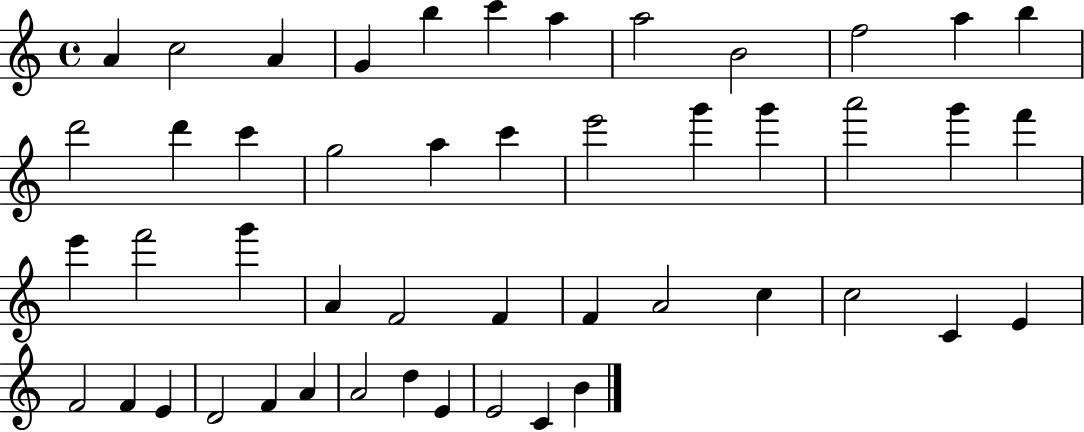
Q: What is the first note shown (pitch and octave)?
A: A4